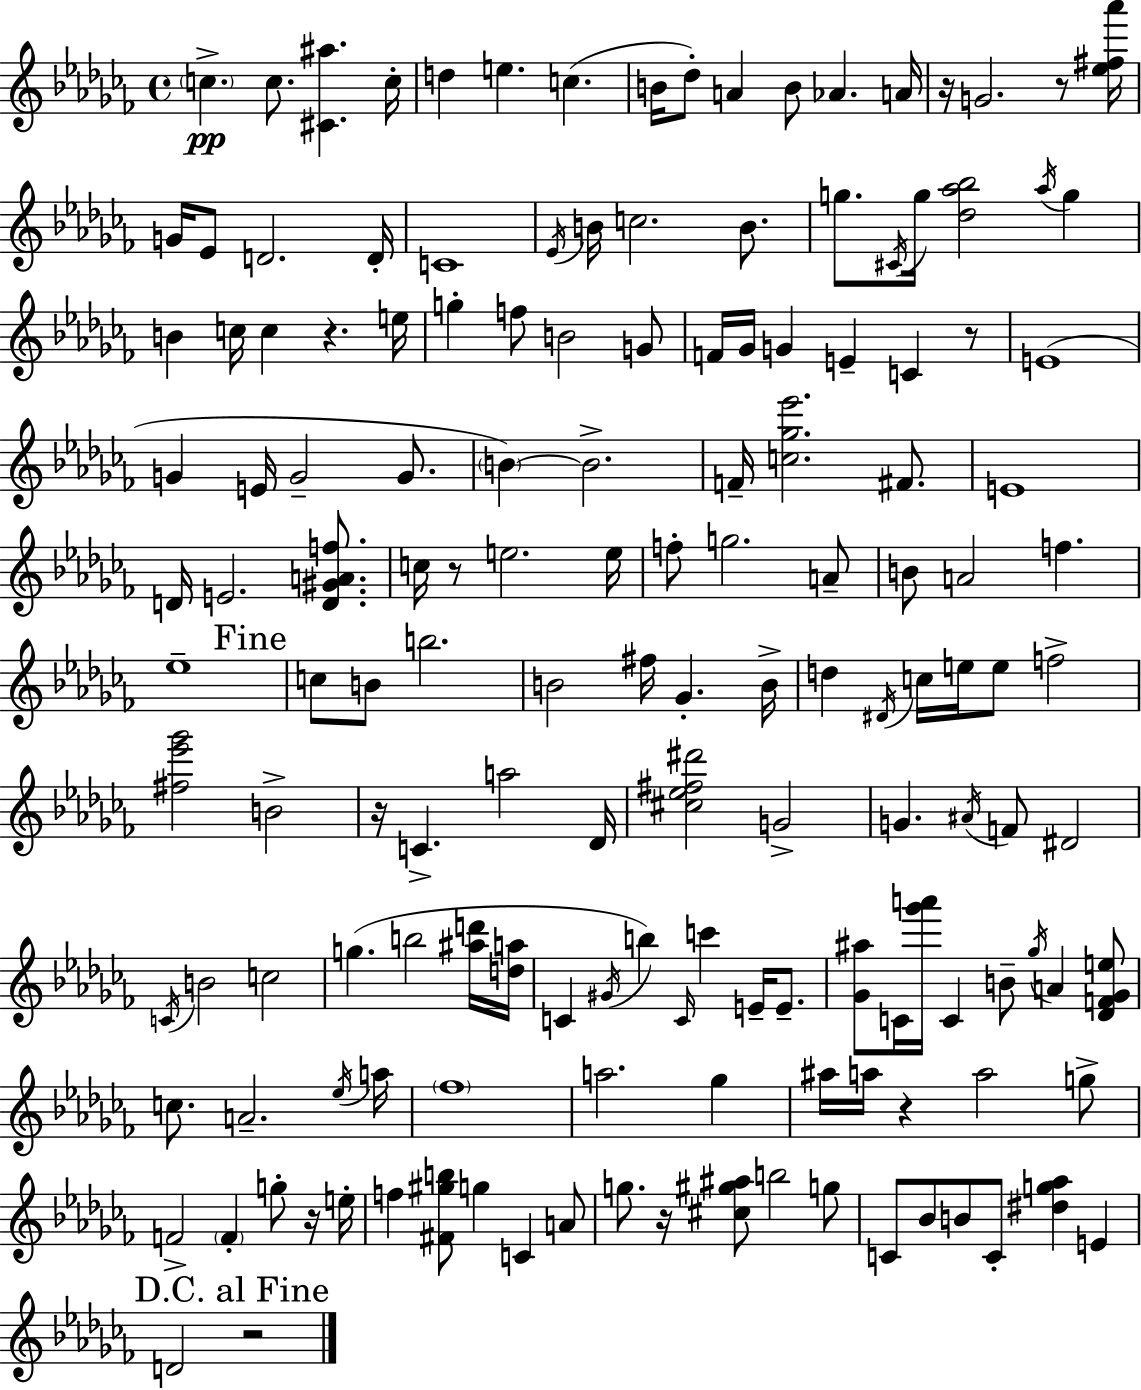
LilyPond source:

{
  \clef treble
  \time 4/4
  \defaultTimeSignature
  \key aes \minor
  \parenthesize c''4.->\pp c''8. <cis' ais''>4. c''16-. | d''4 e''4. c''4.( | b'16 des''8-.) a'4 b'8 aes'4. a'16 | r16 g'2. r8 <ees'' fis'' aes'''>16 | \break g'16 ees'8 d'2. d'16-. | c'1 | \acciaccatura { ees'16 } b'16 c''2. b'8. | g''8. \acciaccatura { cis'16 } g''16 <des'' aes'' bes''>2 \acciaccatura { aes''16 } g''4 | \break b'4 c''16 c''4 r4. e''16 | g''4-. f''8 b'2 g'8 | f'16 ges'16 g'4 e'4-- c'4 r8 | e'1( | \break g'4 e'16 g'2-- g'8. | \parenthesize b'4~) b'2.-> | f'16-- <c'' ges'' ees'''>2. fis'8. | e'1 | \break d'16 e'2. <d' gis' a' f''>8. | c''16 r8 e''2. e''16 | f''8-. g''2. a'8-- | b'8 a'2 f''4. | \break ees''1-- | \once \override Score.RehearsalMark.break-visibility = #begin-of-line-invisible \once \override Score.RehearsalMark.self-alignment-X = #RIGHT \mark "Fine" c''8 b'8 b''2. | b'2 fis''16 ges'4.-. b'16-> | d''4 \acciaccatura { dis'16 } c''16 e''16 e''8 f''2-> | \break <fis'' ees''' ges'''>2 b'2-> | r16 c'4.-> a''2 des'16 | <cis'' ees'' fis'' dis'''>2 g'2-> | g'4. \acciaccatura { ais'16 } f'8 dis'2 | \break \acciaccatura { c'16 } b'2 c''2 | g''4.( b''2 <ais'' d'''>16 <d'' a''>16 | c'4 \acciaccatura { gis'16 }) b''4 \grace { c'16 } c'''4 e'16-- e'8.-- | <ges' ais''>8 c'16 <ges''' a'''>16 c'4 b'8-- \acciaccatura { ges''16 } a'4 <des' f' ges' e''>8 | \break c''8. a'2.-- \acciaccatura { ees''16 } a''16 | \parenthesize fes''1 | a''2. ges''4 | ais''16 a''16 r4 a''2 g''8-> | \break f'2-> \parenthesize f'4-. g''8-. r16 e''16-. | f''4 <fis' gis'' b''>8 g''4 c'4 a'8 | g''8. r16 <cis'' gis'' ais''>8 b''2 g''8 | c'8 bes'8 b'8 c'8-. <dis'' g'' aes''>4 e'4 | \break d'2 r2 | \once \override Score.RehearsalMark.break-visibility = #begin-of-line-invisible \once \override Score.RehearsalMark.self-alignment-X = #RIGHT \mark "D.C. al Fine" \bar "|."
}